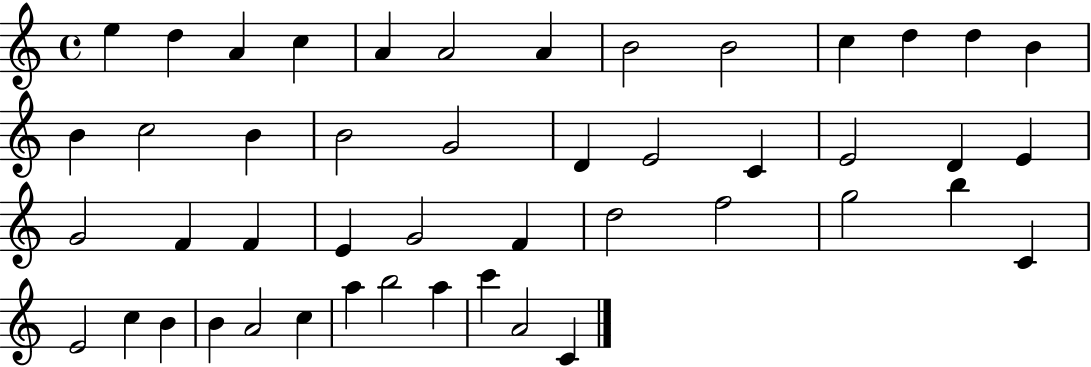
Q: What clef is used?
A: treble